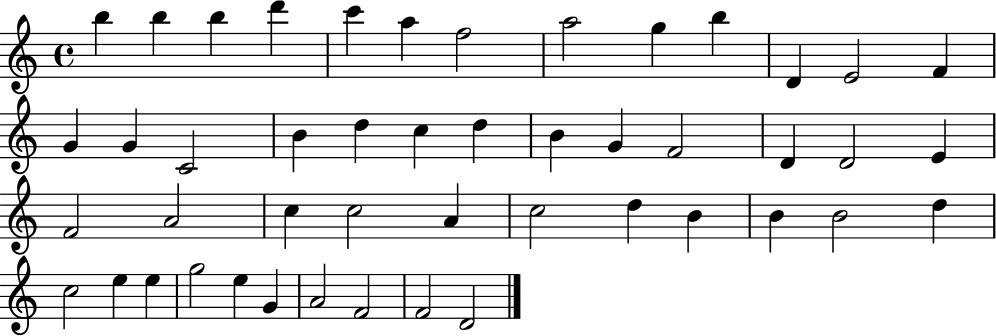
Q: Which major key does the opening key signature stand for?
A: C major